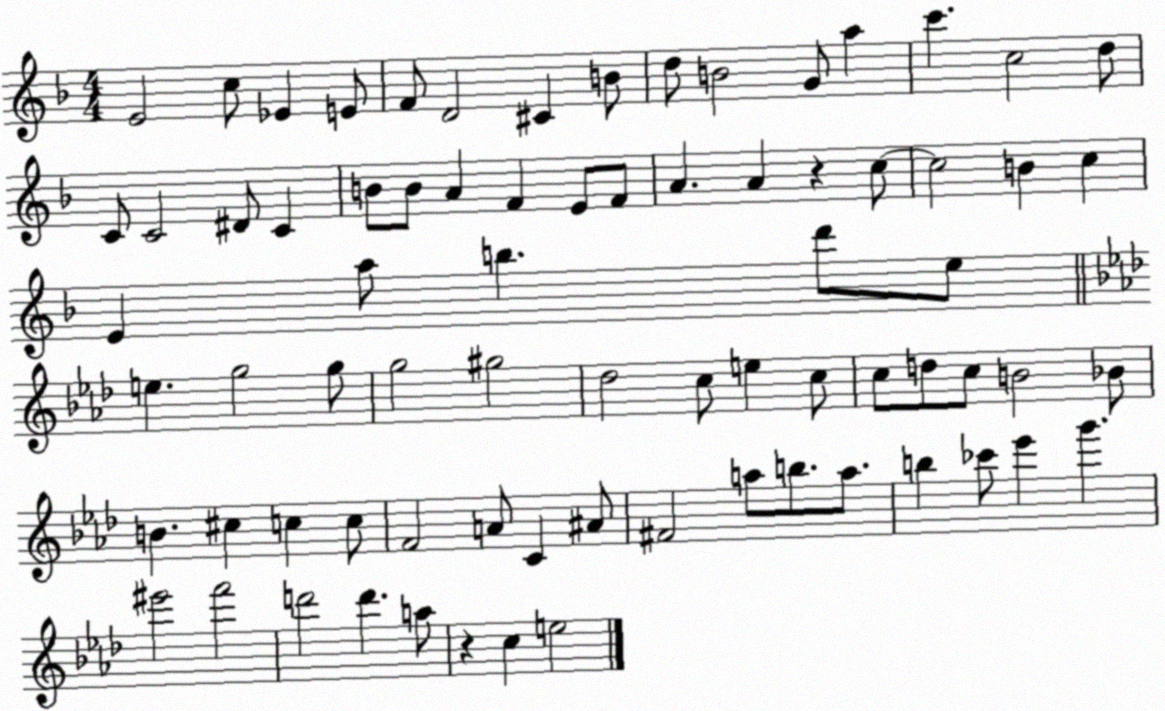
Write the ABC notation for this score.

X:1
T:
M:4/4
L:1/8
K:F
E4 c _E2 =E | F D4 ^C2 =B | d =B4 G a2 | c'3 c4 d |
C C4 ^D C2 | =B =B A2 F2 E F | A3 A2 z2 c- | c4 =B2 c2 |
E2 a =b3 d' e ||
K:Ab
=e3 g4 g | g4 ^g4 | d4 c =e2 c | c =d c =B4 _B |
=B3 ^c2 =c2 =c | F4 =A C2 ^A | ^F4 =a =b3/2 =a3/2 | =b2 _c' e'2 g'3 |
^e'4 f'4 | =d'4 =d'3 =a | z2 c2 =e4 |]